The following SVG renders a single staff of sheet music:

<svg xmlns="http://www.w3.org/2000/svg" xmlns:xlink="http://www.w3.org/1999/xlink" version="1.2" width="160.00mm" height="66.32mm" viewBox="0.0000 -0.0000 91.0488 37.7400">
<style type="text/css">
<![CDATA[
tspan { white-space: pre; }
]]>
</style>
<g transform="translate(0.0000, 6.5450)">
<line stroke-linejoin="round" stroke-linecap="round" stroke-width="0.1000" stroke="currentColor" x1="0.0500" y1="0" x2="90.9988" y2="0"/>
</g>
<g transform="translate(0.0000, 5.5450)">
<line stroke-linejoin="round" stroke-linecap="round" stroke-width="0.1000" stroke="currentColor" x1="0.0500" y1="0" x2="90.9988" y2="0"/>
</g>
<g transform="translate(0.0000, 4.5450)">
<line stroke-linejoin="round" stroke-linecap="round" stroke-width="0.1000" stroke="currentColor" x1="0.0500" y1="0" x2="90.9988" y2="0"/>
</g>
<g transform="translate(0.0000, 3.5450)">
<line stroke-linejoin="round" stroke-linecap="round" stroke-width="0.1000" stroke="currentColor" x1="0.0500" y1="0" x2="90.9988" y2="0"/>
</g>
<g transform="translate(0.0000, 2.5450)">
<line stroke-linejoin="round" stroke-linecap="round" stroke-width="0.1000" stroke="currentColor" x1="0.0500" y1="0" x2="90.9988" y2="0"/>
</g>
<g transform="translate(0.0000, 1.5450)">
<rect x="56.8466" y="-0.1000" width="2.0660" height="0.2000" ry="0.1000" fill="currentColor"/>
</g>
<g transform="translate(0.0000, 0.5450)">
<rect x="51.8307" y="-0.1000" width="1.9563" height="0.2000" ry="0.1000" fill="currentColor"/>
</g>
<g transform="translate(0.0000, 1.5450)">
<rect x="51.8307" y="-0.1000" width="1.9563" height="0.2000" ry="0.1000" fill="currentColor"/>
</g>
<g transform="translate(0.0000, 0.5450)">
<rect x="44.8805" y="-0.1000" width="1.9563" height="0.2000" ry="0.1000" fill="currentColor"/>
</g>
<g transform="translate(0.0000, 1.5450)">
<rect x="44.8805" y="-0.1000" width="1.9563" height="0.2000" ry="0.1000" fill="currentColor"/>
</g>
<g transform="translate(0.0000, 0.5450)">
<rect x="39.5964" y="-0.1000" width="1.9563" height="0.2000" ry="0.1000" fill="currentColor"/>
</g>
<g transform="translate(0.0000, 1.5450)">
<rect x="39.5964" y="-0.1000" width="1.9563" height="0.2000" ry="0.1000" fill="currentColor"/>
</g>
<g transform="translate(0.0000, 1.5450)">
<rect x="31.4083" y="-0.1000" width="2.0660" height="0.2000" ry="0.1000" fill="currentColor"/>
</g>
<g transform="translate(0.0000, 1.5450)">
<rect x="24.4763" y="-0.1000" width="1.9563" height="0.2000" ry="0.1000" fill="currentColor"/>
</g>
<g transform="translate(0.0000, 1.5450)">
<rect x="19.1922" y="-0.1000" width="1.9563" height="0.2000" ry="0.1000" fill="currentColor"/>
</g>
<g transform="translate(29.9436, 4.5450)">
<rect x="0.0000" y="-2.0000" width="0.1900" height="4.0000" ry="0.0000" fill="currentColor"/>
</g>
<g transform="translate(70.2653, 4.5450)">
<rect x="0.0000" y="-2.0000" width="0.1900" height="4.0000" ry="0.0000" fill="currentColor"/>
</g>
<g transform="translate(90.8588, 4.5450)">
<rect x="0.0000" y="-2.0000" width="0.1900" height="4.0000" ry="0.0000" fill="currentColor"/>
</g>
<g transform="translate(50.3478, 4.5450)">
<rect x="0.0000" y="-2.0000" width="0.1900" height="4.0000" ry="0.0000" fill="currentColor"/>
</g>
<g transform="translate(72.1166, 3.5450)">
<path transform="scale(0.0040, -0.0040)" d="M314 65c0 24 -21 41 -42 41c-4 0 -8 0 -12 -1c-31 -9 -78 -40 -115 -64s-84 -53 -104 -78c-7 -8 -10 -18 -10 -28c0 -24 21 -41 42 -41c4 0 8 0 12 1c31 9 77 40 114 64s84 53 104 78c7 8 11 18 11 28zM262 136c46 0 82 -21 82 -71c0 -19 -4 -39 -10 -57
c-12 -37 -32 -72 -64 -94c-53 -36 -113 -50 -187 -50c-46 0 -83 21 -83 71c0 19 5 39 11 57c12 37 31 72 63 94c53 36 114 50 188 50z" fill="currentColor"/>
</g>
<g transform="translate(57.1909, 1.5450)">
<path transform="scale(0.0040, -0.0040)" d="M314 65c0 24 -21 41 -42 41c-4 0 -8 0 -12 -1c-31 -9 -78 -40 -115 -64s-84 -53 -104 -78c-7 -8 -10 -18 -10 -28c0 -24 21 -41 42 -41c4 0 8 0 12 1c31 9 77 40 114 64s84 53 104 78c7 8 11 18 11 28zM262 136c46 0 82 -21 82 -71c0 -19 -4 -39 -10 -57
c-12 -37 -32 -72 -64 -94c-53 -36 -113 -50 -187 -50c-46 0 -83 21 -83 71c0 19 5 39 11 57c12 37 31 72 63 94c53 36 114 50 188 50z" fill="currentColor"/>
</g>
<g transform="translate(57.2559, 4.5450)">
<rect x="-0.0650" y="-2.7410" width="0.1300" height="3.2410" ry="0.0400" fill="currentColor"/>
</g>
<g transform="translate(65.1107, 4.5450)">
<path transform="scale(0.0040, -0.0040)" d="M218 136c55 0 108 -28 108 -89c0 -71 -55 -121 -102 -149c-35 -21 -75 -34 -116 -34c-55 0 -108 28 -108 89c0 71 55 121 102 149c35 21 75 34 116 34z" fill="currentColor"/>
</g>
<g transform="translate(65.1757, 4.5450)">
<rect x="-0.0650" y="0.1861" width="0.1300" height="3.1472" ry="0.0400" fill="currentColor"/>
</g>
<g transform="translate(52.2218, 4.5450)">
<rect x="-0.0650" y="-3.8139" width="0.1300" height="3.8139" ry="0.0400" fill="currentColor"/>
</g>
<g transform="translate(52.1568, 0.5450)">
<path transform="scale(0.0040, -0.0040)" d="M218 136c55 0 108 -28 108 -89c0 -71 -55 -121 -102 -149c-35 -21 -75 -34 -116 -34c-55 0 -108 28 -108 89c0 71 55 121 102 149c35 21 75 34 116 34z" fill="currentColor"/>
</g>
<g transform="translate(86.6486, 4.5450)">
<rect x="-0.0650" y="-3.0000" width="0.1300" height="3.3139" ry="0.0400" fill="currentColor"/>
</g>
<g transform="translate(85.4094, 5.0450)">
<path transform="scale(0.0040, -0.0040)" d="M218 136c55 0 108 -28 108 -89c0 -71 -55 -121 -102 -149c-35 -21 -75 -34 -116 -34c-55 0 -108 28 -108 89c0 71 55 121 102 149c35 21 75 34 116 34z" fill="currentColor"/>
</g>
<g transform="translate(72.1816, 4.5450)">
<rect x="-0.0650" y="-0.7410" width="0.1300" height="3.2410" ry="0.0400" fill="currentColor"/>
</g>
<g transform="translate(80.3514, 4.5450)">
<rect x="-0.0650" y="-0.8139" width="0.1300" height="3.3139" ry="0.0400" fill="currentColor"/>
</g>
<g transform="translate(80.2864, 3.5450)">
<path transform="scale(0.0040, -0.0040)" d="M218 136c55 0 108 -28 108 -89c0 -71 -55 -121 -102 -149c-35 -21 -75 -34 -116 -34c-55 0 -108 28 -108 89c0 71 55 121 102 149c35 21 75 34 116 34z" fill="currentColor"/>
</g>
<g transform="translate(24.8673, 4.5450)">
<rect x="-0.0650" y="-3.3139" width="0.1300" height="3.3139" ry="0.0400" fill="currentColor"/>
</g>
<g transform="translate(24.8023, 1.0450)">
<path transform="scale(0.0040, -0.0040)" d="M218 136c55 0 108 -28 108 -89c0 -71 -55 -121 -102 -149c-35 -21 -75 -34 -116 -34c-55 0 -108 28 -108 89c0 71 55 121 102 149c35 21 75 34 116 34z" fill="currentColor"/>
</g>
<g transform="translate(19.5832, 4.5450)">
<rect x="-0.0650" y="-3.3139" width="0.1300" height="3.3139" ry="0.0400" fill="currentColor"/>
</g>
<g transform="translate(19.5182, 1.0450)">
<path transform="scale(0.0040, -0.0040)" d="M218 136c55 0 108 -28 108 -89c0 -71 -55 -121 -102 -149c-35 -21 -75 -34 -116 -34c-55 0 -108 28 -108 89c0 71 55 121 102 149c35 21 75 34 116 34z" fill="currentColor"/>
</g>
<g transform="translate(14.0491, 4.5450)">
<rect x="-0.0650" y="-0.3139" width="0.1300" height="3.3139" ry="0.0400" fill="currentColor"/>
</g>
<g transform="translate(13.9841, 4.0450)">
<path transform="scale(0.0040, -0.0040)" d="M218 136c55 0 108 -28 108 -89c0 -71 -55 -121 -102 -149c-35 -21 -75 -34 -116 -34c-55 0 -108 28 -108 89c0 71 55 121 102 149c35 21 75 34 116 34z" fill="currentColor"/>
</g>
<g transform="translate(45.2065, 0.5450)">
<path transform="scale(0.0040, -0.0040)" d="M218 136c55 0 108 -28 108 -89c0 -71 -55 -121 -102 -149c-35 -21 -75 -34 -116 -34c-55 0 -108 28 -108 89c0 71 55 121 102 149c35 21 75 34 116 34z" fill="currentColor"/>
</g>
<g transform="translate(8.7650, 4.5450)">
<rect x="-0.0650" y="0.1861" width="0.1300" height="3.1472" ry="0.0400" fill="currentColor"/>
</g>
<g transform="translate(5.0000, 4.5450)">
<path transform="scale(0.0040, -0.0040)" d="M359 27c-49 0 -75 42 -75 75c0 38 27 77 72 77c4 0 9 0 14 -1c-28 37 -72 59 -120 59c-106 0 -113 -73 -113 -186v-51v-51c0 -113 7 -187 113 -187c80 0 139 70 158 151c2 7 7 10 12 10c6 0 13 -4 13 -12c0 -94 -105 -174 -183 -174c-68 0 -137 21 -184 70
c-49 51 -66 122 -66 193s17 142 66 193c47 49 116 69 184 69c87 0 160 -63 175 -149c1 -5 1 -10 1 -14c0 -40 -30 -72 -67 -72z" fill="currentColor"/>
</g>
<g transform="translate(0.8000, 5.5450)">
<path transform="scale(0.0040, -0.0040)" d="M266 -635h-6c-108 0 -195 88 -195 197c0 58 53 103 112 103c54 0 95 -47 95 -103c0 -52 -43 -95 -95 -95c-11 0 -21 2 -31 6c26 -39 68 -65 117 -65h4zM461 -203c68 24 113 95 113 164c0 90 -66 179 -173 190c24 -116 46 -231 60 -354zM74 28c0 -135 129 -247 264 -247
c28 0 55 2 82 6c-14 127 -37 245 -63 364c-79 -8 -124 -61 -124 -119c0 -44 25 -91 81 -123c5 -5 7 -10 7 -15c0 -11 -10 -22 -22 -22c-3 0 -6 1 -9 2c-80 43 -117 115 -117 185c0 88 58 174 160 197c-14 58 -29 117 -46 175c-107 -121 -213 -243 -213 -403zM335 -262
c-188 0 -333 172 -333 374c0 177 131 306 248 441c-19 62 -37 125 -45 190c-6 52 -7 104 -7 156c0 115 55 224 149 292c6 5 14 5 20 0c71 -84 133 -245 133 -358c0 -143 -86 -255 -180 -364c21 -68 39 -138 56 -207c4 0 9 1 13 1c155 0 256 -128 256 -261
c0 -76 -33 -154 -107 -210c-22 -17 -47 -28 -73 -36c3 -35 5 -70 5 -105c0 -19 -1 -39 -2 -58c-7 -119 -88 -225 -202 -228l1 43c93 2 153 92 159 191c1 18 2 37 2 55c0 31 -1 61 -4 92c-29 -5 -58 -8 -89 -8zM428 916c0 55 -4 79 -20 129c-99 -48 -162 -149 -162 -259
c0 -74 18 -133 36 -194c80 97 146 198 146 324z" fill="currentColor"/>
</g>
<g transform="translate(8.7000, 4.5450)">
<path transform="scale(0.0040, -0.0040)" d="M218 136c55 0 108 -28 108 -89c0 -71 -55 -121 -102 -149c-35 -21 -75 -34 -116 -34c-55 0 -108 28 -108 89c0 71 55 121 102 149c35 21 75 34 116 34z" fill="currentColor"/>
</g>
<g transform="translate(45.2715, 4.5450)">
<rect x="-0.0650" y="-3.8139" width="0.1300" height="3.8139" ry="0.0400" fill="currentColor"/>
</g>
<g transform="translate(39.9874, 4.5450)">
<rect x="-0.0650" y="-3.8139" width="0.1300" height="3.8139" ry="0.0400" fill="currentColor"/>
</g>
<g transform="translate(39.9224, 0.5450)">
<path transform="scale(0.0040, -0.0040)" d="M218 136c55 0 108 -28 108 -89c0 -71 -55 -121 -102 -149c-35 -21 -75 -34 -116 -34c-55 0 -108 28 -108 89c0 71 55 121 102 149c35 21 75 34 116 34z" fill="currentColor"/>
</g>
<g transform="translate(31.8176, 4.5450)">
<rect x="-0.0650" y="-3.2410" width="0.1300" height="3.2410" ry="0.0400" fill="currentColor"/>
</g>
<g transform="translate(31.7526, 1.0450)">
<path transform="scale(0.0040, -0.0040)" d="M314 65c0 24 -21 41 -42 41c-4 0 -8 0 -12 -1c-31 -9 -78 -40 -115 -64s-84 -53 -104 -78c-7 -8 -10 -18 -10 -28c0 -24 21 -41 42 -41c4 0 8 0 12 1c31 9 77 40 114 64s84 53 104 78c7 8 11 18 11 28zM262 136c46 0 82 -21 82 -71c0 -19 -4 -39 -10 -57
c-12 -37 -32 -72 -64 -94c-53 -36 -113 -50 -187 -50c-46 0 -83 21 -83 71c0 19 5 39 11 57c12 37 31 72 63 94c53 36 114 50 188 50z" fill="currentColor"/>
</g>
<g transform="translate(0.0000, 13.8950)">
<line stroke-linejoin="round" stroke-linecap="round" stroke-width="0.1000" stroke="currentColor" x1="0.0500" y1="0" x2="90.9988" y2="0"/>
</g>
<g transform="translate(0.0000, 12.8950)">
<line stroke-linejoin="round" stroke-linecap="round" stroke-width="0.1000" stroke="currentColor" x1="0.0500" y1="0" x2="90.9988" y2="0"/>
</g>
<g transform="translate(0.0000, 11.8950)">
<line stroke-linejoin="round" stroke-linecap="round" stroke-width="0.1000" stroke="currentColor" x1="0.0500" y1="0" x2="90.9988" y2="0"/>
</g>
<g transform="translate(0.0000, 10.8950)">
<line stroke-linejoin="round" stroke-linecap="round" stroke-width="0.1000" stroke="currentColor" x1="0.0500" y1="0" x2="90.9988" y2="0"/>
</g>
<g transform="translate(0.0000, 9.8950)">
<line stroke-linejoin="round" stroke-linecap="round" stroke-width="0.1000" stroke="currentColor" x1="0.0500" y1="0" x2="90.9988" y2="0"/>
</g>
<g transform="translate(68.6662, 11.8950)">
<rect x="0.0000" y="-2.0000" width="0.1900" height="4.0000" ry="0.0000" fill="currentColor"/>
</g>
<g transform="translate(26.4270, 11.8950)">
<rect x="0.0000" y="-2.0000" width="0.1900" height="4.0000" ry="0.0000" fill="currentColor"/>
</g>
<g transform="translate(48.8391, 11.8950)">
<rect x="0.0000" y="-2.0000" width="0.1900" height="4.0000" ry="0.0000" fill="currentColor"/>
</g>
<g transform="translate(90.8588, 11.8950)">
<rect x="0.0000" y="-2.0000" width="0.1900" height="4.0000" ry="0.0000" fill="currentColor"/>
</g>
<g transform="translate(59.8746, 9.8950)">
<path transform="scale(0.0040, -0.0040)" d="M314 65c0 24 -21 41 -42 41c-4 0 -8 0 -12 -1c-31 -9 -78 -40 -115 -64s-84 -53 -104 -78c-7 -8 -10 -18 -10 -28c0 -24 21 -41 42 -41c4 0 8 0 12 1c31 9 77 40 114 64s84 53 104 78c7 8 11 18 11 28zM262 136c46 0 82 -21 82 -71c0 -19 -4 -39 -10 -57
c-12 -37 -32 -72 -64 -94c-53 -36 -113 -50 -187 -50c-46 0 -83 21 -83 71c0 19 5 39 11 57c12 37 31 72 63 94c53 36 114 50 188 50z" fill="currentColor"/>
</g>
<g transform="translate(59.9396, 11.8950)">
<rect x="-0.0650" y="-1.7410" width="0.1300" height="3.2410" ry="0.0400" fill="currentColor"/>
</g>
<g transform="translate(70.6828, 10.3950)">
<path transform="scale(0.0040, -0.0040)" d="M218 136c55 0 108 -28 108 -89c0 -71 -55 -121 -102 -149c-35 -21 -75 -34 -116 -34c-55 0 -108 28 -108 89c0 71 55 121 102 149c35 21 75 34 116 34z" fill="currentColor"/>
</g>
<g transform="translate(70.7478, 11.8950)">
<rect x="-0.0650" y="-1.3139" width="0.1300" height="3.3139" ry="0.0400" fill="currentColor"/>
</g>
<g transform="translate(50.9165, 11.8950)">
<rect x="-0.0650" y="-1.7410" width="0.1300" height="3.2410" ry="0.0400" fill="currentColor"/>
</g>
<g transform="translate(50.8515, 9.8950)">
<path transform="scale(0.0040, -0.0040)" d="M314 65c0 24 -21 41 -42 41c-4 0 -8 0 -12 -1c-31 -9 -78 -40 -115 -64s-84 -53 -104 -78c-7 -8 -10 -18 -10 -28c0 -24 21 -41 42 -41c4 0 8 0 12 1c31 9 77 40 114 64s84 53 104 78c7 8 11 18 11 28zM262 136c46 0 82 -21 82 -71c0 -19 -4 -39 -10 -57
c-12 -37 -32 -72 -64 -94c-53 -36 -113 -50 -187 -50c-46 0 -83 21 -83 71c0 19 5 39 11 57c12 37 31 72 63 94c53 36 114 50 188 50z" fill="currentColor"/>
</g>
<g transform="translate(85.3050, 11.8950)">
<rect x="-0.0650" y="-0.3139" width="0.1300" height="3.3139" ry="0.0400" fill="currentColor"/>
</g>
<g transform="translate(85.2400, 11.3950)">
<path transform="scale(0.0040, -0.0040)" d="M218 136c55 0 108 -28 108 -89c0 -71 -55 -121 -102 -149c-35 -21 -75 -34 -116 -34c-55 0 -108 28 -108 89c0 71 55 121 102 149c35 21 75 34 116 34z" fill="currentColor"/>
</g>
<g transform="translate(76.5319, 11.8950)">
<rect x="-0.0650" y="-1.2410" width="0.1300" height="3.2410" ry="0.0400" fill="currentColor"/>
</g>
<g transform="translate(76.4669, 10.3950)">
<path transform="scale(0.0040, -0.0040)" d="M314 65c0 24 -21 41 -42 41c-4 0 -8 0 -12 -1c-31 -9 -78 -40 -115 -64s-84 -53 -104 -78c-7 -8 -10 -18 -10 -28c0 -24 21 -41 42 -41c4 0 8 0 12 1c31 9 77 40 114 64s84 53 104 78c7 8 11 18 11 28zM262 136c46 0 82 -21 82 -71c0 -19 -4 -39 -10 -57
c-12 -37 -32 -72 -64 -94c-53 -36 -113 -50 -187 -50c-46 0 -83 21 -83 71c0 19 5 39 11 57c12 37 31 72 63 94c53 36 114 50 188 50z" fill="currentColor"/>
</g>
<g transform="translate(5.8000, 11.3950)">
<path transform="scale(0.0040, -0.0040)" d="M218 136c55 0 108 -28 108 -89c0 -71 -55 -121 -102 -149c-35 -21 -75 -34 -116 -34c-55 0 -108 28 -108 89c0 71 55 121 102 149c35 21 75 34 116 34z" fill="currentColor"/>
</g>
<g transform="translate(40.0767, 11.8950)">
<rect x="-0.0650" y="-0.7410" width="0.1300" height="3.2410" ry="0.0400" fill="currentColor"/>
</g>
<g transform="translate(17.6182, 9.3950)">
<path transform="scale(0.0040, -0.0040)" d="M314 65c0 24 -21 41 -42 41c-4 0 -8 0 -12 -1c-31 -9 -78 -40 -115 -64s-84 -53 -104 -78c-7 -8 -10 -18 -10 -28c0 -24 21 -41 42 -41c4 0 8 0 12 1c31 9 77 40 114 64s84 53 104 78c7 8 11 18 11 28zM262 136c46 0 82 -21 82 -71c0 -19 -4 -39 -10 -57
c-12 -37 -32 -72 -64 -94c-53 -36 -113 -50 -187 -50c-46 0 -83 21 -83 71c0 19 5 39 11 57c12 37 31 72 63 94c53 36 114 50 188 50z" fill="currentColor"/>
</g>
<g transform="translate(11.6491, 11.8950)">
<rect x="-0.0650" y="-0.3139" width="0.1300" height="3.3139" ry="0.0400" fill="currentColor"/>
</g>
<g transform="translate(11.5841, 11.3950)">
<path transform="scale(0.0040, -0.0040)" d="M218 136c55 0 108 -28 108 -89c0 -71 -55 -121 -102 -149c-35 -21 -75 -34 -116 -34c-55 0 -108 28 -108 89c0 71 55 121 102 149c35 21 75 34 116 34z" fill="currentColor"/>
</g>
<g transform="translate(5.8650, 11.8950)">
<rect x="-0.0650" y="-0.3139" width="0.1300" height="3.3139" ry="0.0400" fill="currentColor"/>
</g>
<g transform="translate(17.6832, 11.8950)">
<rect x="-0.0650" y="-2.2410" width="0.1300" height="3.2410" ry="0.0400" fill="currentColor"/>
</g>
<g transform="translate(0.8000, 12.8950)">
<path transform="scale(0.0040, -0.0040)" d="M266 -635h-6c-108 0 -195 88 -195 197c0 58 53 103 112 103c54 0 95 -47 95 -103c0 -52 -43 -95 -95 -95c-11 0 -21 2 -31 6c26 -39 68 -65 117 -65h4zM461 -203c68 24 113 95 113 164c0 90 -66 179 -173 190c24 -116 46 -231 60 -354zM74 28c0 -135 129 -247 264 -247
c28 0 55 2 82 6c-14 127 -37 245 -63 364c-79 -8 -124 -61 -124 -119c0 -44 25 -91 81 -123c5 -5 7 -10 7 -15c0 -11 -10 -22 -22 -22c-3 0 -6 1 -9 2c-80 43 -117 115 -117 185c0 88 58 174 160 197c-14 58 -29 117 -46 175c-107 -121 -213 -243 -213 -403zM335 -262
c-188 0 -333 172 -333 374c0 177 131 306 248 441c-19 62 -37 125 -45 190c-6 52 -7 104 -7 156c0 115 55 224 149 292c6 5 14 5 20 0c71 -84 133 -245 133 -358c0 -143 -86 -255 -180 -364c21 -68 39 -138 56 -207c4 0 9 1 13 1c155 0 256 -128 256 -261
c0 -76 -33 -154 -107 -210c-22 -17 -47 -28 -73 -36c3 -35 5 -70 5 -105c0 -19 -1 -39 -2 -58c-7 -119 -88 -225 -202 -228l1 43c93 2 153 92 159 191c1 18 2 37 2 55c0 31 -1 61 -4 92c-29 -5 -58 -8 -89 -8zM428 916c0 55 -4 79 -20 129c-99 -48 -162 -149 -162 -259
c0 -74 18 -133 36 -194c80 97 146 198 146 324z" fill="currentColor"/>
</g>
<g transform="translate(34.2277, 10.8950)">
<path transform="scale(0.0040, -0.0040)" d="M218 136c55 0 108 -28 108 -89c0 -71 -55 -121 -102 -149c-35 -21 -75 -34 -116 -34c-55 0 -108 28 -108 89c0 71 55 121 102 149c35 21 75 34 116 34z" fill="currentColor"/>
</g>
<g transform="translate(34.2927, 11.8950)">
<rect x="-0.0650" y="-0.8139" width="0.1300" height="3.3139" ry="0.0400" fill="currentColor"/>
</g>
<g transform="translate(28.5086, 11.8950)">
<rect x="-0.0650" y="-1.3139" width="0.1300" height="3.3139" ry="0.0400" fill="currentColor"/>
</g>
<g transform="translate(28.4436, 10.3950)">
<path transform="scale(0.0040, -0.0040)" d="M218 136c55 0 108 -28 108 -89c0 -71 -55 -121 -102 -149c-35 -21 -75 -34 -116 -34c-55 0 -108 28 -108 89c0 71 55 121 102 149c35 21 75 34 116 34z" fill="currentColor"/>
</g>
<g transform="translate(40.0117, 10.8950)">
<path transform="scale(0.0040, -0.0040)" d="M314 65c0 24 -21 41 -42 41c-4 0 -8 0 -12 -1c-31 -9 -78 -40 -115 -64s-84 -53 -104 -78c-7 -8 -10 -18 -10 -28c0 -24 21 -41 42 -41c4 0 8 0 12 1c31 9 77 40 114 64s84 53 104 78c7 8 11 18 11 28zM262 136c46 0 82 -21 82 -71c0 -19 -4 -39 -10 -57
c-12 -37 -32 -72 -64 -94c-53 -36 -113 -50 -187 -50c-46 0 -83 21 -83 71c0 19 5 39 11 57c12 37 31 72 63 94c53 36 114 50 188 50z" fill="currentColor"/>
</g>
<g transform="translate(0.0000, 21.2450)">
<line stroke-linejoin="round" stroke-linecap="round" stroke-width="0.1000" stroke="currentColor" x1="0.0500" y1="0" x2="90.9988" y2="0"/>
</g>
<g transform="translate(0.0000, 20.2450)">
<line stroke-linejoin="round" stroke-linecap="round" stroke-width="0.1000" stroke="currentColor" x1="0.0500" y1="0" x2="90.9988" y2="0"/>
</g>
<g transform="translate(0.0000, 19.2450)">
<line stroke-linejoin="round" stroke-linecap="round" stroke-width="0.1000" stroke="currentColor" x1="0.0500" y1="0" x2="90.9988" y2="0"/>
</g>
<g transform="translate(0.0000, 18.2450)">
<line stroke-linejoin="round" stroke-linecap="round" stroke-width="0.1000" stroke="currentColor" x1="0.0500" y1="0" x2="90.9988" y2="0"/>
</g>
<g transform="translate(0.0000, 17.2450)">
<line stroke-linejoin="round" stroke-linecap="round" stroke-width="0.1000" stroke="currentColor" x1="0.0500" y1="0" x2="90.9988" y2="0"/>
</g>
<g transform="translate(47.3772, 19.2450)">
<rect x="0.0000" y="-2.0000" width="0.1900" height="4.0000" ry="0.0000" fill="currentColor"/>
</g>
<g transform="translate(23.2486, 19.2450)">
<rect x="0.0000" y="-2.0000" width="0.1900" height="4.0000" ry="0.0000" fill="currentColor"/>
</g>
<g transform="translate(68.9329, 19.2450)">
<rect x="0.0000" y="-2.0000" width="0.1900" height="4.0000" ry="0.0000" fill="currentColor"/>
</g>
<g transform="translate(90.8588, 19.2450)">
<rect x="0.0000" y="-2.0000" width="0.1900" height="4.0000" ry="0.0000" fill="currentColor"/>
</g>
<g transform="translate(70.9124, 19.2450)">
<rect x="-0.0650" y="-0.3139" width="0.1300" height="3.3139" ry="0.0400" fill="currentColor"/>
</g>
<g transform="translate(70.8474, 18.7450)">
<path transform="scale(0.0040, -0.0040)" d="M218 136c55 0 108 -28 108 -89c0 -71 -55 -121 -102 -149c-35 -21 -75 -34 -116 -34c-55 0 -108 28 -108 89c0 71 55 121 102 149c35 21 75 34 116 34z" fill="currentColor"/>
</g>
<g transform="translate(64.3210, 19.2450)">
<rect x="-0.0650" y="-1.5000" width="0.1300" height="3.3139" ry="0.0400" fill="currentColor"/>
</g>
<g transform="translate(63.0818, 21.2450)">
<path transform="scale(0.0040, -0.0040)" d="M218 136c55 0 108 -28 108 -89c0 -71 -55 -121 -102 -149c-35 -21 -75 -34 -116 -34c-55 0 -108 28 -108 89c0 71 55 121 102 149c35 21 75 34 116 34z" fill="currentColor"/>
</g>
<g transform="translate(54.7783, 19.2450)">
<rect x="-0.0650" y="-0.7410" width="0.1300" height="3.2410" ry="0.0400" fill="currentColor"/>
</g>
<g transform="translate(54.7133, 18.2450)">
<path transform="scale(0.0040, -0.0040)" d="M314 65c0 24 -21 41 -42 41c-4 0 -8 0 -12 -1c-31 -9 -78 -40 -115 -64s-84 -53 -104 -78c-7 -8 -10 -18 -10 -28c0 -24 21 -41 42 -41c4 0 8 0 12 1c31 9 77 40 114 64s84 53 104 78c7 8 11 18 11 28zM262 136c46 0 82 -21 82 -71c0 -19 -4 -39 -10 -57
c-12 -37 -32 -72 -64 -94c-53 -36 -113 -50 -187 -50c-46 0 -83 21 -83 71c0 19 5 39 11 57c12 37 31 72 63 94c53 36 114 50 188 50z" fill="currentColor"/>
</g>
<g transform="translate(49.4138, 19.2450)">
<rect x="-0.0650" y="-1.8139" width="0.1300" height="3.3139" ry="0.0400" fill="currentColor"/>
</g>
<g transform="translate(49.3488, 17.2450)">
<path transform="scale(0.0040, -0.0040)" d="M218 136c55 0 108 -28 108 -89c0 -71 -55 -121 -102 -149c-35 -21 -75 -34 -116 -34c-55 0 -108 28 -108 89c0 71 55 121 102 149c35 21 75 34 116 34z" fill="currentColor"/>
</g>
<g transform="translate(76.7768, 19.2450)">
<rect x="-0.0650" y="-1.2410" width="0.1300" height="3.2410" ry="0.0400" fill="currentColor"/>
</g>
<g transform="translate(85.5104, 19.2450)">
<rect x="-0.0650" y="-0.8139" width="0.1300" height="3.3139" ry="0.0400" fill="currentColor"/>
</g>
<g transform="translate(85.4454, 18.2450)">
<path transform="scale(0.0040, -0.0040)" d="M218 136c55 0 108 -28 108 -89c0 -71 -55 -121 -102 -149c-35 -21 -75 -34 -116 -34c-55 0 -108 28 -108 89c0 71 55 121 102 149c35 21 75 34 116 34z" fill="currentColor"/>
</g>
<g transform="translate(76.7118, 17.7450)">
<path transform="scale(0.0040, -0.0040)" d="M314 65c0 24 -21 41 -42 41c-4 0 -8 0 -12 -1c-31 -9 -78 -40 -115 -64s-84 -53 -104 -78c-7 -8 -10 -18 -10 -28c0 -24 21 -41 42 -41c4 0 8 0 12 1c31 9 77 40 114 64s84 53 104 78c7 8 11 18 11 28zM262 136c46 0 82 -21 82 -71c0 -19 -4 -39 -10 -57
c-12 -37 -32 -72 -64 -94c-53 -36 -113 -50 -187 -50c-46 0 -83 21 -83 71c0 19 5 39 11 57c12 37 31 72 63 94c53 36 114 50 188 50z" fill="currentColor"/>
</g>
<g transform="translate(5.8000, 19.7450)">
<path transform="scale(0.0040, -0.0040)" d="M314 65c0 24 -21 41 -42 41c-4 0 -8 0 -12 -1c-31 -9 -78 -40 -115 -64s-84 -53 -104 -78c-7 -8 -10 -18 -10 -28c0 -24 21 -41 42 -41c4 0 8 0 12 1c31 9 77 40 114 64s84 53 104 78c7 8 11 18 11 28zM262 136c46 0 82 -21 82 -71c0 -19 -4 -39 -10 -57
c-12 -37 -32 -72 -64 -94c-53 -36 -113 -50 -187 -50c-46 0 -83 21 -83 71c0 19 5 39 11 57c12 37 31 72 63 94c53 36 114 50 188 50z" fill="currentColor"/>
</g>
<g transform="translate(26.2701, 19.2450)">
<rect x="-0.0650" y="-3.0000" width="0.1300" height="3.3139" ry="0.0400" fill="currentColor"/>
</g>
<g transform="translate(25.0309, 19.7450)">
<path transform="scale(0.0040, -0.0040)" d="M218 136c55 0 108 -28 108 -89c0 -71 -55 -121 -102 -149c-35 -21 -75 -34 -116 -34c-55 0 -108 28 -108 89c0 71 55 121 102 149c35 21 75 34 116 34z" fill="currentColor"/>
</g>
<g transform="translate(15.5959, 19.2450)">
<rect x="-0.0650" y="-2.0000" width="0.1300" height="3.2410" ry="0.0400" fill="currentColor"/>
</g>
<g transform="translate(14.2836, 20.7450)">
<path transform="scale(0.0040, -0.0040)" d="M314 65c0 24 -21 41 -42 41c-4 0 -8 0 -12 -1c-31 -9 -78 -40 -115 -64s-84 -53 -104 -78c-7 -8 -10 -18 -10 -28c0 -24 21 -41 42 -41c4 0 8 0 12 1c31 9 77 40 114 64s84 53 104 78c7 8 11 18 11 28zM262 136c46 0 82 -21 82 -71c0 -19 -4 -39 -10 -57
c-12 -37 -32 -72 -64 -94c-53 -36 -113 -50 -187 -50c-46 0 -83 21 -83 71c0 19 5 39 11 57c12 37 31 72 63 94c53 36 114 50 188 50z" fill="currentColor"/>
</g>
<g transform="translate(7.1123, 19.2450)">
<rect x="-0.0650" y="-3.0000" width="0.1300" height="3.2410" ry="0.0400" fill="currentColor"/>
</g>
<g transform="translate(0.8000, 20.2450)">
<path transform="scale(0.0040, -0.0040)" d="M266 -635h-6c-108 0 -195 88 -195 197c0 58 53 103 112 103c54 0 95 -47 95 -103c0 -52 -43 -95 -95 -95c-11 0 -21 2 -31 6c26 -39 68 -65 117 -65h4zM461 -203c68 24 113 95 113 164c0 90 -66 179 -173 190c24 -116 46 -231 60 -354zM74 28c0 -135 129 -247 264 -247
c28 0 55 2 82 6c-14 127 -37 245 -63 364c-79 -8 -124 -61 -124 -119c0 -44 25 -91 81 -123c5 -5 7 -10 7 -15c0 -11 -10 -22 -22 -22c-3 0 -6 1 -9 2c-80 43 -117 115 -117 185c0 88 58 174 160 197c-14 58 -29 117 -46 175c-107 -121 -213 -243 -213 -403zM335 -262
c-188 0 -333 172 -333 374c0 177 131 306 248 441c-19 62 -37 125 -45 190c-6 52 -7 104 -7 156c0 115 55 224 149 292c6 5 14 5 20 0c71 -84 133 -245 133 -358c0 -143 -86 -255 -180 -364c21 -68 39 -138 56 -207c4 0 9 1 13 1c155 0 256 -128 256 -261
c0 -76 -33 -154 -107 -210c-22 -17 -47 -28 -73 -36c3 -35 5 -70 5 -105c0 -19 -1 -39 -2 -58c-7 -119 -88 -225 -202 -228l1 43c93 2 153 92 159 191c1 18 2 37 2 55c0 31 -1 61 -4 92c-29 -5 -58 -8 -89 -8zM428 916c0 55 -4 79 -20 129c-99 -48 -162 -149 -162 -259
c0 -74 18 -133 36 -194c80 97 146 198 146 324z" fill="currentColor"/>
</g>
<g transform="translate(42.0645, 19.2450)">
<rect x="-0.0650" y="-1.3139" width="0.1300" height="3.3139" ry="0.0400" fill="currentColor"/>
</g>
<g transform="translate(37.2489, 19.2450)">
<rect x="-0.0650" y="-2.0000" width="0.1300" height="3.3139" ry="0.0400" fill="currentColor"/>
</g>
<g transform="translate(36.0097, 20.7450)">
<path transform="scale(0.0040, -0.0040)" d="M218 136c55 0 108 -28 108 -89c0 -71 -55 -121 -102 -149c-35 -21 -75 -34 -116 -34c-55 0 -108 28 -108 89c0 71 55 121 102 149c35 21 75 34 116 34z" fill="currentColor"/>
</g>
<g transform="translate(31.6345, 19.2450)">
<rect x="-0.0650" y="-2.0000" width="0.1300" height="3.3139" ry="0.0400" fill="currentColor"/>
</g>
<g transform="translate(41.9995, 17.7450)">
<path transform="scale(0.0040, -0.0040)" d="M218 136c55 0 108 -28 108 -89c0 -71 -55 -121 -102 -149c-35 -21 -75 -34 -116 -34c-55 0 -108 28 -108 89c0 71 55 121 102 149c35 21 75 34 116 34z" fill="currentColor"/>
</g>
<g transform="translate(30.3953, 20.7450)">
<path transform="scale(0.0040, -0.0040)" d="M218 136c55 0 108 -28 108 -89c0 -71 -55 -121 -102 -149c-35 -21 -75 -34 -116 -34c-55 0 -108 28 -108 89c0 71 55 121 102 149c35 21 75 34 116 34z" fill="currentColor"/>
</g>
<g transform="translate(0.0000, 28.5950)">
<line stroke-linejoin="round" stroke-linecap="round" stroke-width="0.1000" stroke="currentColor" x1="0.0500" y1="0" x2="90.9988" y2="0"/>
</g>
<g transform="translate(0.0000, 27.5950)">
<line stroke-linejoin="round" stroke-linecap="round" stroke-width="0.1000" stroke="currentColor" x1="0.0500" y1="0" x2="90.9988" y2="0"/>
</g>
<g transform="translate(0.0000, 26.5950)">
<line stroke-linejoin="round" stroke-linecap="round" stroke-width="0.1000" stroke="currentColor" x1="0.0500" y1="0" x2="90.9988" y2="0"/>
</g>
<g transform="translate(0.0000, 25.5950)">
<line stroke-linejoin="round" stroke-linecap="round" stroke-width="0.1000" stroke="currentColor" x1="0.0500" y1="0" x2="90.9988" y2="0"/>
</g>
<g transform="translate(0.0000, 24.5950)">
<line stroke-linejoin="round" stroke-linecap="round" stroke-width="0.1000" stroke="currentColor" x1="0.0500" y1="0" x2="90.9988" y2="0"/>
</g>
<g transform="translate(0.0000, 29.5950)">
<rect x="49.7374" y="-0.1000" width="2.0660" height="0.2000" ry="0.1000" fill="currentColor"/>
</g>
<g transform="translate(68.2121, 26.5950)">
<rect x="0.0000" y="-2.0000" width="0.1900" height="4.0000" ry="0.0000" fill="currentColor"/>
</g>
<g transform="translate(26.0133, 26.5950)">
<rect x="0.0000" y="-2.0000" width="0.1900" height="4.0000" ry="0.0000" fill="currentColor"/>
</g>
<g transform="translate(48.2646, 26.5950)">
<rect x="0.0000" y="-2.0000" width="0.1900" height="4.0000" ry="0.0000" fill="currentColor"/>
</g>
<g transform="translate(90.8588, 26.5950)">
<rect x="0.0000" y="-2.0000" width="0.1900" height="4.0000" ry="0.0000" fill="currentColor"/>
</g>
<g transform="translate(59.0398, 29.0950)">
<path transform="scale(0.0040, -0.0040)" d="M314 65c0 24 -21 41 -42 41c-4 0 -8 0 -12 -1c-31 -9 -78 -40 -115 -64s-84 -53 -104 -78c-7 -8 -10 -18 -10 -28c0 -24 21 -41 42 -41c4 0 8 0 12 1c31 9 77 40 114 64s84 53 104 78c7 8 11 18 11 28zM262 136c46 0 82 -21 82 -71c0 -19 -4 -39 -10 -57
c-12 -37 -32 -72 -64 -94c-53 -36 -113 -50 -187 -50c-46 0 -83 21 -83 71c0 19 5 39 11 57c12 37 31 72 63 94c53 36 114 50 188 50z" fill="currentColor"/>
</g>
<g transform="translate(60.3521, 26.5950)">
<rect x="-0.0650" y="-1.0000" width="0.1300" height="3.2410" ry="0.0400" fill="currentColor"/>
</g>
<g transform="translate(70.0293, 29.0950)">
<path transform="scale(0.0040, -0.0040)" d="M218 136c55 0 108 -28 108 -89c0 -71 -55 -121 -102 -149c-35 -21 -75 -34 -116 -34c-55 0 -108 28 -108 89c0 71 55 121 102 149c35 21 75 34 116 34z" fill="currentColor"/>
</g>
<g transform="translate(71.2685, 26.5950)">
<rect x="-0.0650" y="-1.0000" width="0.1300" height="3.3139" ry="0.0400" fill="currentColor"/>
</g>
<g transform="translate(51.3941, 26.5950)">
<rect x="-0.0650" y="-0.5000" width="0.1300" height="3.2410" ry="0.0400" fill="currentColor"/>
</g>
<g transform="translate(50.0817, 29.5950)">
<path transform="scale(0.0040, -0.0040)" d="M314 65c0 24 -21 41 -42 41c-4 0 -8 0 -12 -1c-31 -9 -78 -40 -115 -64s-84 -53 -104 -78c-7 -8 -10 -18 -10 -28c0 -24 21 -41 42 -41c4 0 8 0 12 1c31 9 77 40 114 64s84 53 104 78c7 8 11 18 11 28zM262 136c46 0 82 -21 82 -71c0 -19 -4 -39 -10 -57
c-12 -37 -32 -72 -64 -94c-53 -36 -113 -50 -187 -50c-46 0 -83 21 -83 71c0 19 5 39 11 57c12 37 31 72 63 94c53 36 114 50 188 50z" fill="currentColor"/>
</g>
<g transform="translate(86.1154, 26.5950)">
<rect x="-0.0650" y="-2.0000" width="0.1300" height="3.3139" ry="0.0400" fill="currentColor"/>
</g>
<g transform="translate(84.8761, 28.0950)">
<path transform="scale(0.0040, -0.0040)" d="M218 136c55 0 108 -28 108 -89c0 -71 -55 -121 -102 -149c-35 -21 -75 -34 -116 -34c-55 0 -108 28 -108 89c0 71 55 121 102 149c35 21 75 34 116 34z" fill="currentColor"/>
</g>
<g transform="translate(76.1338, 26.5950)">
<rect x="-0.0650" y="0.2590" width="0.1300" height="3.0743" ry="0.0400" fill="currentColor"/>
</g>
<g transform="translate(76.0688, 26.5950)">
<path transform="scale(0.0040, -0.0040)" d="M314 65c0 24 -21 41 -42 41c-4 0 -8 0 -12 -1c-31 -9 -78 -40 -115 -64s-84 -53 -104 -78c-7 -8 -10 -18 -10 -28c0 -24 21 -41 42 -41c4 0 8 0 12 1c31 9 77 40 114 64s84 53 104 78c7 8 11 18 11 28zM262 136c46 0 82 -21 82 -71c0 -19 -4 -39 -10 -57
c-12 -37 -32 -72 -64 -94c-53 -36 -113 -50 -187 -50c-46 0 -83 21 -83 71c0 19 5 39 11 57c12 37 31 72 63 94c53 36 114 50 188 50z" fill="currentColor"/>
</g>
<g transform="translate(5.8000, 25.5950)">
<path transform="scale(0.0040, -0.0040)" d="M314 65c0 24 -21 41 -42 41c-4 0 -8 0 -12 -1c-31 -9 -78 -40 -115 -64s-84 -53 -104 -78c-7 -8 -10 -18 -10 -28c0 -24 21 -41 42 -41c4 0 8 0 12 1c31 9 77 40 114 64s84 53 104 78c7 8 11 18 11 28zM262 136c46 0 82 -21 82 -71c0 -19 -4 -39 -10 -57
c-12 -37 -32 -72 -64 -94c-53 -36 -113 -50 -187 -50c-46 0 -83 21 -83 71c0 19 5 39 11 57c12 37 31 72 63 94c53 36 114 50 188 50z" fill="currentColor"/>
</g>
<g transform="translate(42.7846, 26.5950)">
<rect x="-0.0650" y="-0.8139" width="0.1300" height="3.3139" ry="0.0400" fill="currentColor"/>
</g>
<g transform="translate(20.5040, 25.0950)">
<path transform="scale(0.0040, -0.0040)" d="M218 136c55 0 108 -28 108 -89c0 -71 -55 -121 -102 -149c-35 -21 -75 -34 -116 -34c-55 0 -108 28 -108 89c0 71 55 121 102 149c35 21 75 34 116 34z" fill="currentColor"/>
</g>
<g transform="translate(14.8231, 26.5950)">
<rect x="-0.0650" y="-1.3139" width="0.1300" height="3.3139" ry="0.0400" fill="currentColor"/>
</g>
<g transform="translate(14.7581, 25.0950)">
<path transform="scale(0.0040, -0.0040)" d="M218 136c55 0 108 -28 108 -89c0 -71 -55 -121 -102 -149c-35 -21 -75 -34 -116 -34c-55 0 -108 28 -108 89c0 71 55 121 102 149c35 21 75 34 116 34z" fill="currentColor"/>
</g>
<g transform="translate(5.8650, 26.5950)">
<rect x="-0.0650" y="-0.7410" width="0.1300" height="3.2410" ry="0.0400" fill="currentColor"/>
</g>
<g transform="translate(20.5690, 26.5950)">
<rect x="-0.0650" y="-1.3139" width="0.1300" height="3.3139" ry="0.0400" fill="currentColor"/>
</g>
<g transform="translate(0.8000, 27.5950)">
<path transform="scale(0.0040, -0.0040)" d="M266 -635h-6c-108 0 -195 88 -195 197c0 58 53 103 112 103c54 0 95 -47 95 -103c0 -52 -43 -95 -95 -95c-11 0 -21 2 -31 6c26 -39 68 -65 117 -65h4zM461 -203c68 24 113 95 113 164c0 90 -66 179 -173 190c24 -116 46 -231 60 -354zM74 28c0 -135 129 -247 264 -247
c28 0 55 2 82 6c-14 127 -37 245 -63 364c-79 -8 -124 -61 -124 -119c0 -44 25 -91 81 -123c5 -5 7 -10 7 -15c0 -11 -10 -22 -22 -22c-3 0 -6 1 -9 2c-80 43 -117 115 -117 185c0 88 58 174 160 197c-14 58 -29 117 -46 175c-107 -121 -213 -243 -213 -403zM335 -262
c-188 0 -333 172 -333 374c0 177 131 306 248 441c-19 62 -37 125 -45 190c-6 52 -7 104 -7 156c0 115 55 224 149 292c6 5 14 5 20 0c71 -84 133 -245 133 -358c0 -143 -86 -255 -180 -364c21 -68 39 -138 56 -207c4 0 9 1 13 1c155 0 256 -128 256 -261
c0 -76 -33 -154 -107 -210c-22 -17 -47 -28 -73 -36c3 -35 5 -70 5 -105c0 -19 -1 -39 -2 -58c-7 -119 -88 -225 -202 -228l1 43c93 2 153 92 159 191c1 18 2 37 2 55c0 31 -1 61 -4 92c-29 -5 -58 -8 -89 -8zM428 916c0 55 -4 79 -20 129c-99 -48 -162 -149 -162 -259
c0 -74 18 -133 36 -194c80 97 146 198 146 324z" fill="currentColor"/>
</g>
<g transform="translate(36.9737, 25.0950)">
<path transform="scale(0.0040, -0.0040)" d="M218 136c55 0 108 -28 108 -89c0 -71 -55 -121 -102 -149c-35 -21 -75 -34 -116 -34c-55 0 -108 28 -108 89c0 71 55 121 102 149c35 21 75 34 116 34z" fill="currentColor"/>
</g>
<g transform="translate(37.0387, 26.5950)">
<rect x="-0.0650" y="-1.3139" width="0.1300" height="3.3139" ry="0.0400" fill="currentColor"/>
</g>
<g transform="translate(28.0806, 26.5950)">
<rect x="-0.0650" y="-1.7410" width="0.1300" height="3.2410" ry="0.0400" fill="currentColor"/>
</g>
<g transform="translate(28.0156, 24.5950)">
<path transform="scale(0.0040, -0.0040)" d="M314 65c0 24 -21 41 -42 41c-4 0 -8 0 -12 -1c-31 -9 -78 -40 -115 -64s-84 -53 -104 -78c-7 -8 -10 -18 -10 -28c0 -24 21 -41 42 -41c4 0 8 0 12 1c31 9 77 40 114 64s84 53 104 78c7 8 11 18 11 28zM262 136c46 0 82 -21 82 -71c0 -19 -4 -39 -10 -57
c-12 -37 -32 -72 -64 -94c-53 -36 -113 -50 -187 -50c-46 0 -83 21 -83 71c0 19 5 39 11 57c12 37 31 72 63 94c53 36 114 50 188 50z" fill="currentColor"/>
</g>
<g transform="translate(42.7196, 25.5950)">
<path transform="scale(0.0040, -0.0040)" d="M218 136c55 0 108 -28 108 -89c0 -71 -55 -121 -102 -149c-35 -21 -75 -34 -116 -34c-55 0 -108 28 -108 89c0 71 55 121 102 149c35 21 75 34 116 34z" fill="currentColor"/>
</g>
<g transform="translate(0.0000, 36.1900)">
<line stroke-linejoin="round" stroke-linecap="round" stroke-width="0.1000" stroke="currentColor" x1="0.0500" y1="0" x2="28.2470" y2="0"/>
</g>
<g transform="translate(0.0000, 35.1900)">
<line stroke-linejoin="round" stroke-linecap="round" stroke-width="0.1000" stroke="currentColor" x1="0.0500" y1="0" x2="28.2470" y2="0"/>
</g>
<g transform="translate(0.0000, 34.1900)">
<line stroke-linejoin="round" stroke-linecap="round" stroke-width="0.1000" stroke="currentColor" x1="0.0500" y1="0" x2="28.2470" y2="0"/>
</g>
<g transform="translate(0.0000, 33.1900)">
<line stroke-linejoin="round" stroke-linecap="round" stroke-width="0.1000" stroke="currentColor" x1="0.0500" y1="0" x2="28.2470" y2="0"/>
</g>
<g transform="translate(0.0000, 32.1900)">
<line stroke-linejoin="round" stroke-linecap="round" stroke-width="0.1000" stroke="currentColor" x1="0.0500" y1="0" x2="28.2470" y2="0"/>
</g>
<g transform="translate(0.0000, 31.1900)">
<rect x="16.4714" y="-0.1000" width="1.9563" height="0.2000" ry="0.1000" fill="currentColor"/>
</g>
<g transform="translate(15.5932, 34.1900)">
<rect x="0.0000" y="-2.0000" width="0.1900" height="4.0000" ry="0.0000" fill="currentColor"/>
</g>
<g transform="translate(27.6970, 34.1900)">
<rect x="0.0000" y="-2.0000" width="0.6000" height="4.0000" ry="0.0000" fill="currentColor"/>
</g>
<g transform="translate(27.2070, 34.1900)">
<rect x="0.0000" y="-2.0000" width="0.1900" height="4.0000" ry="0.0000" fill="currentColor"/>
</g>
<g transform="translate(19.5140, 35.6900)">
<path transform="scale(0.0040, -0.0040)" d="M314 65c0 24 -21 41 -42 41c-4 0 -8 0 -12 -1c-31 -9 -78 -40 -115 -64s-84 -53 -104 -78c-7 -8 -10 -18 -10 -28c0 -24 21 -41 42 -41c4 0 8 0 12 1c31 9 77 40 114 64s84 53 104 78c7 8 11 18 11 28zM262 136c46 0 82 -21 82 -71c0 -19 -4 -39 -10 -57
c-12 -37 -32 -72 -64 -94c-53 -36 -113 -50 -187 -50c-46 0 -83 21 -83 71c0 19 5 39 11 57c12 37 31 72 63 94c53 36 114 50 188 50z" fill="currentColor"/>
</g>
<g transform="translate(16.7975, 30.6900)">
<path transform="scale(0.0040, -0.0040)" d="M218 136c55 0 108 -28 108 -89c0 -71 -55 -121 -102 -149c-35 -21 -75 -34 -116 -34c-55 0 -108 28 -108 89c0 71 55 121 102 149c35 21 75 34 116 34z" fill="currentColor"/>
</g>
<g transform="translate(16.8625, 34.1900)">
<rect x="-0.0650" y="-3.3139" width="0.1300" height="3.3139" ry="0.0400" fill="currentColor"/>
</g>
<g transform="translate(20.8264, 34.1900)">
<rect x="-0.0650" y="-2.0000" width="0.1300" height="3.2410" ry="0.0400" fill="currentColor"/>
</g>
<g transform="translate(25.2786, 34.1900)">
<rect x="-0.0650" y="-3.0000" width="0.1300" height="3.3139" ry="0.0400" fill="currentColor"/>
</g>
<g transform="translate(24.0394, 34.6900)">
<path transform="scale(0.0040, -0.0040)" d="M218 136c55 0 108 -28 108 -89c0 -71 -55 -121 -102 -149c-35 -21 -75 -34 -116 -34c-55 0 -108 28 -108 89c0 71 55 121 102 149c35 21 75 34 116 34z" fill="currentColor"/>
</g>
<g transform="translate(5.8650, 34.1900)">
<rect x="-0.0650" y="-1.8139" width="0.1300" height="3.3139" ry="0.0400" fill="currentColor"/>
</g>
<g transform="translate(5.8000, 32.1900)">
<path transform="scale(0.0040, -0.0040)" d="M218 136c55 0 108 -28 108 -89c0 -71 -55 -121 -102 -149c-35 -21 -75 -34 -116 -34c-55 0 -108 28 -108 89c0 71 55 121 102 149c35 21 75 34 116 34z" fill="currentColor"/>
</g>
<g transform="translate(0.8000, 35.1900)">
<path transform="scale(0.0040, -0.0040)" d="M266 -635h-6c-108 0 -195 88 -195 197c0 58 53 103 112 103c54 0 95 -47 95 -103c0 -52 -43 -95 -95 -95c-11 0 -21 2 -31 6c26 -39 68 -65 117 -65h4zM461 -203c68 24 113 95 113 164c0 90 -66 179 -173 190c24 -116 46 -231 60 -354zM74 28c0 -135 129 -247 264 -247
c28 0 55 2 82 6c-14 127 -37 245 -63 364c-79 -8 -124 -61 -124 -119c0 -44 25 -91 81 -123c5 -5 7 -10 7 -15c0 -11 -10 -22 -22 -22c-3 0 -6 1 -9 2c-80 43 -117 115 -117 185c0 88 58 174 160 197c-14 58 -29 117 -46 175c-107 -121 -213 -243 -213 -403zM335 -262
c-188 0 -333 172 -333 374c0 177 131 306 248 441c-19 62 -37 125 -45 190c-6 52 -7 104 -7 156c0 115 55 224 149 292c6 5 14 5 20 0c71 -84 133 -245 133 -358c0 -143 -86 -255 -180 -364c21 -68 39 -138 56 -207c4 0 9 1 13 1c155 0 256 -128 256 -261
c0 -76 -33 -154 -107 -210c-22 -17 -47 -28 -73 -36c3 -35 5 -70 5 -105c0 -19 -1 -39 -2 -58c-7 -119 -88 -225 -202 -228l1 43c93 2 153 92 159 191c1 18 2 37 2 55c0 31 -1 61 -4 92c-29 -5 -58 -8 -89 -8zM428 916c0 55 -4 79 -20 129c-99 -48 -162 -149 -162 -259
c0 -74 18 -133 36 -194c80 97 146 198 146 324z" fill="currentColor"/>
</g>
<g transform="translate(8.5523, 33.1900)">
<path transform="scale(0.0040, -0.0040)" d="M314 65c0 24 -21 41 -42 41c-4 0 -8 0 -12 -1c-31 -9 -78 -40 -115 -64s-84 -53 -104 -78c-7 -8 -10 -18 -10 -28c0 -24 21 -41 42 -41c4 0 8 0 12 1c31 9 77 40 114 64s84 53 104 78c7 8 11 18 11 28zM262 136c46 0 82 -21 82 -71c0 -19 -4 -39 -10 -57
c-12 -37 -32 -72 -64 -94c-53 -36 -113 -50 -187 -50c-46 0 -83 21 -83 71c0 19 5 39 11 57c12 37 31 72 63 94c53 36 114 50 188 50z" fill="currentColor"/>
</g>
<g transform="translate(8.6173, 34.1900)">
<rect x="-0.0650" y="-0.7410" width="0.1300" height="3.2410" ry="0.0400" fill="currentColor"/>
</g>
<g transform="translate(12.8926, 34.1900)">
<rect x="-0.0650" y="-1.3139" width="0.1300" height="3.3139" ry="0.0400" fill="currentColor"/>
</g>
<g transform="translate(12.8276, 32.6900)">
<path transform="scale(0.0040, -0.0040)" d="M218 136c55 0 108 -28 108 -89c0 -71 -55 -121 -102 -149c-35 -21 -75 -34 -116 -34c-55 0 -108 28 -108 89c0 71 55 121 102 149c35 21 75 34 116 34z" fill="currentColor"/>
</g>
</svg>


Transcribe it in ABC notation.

X:1
T:
M:C
L:1/8
K:C
B2 c2 b2 b2 | b4 c'2 c'2 | c'2 a4 B2 | d4 d2 A2 |
c2 c2 g4 | e2 d2 d4 | f4 f4 | e2 e4 c2 |
A4 F4 | A2 F2 F2 e2 | f2 d4 E2 | c2 e4 d2 |
d4 e2 e2 | f4 e2 d2 | C4 D4 | D2 B4 F2 |
f2 d4 e2 | b2 F4 A2 |]